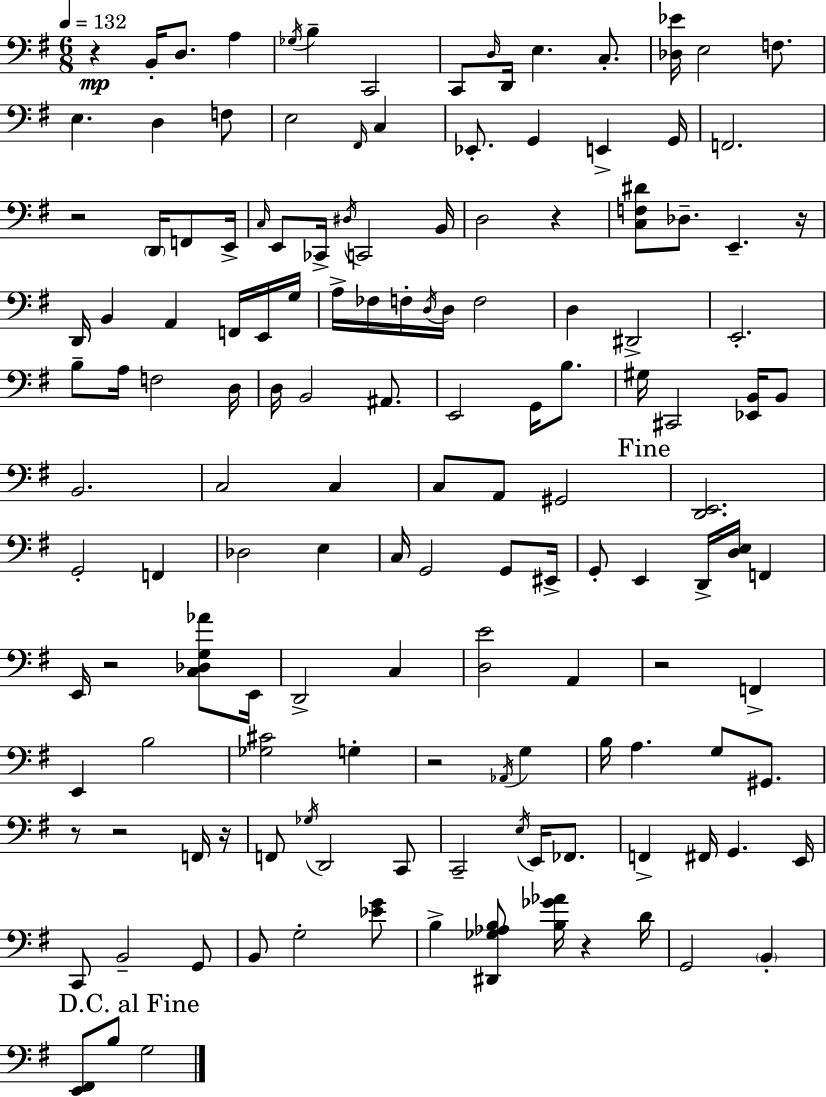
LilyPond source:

{
  \clef bass
  \numericTimeSignature
  \time 6/8
  \key e \minor
  \tempo 4 = 132
  r4\mp b,16-. d8. a4 | \acciaccatura { ges16 } b4-- c,2 | c,8 \grace { d16 } d,16 e4. c8.-. | <des ees'>16 e2 f8. | \break e4. d4 f8 | e2 \grace { fis,16 } c4 | ees,8.-. g,4 e,4-> g,16 | f,2. | \break r2 \parenthesize d,16 f,8 e,16-> | \grace { c16 } e,8 ces,16-> \acciaccatura { dis16 } c,2 b,16 | d2 r4 | <c f dis'>8 des8.-- e,4.-- r16 | \break d,16 b,4 a,4 f,16 e,16 g16 | a16-> fes16 f16-. \acciaccatura { d16 } d16 f2 | d4 dis,2-> | e,2.-. | \break b8-- a16 f2 d16 | d16 b,2 ais,8. | e,2 g,16 b8. | gis16 cis,2 <ees, b,>16 b,8 | \break b,2. | c2 c4 | c8 a,8 gis,2 | \once \override Score.RehearsalMark.break-visibility = #begin-of-line-invisible \once \override Score.RehearsalMark.self-alignment-X = #RIGHT \mark "Fine" <d, e,>2. | \break g,2-. f,4 | des2 e4 | c16 g,2 g,8 eis,16-> | g,8-. e,4 d,16-> <d e>16 f,4 | \break e,16 r2 <c des g aes'>8 e,16 | d,2-> c4 | <d e'>2 a,4 | r2 f,4-> | \break e,4 b2 | <ges cis'>2 g4-. | r2 \acciaccatura { aes,16 } g4 | b16 a4. g8 gis,8. | \break r8 r2 f,16 r16 | f,8 \acciaccatura { ges16 } d,2 c,8 | c,2-- \acciaccatura { e16 } e,16 fes,8. | f,4-> fis,16 g,4. e,16 | \break c,8 b,2-- g,8 | b,8 g2-. <ees' g'>8 | b4-> <dis, ges aes b>8 <b ges' aes'>16 r4 d'16 | g,2 \parenthesize b,4-. | \break <e, fis,>8 b8 g2 | \once \override Score.RehearsalMark.break-visibility = #begin-of-line-invisible \once \override Score.RehearsalMark.self-alignment-X = #RIGHT \mark "D.C. al Fine" \bar "|."
}